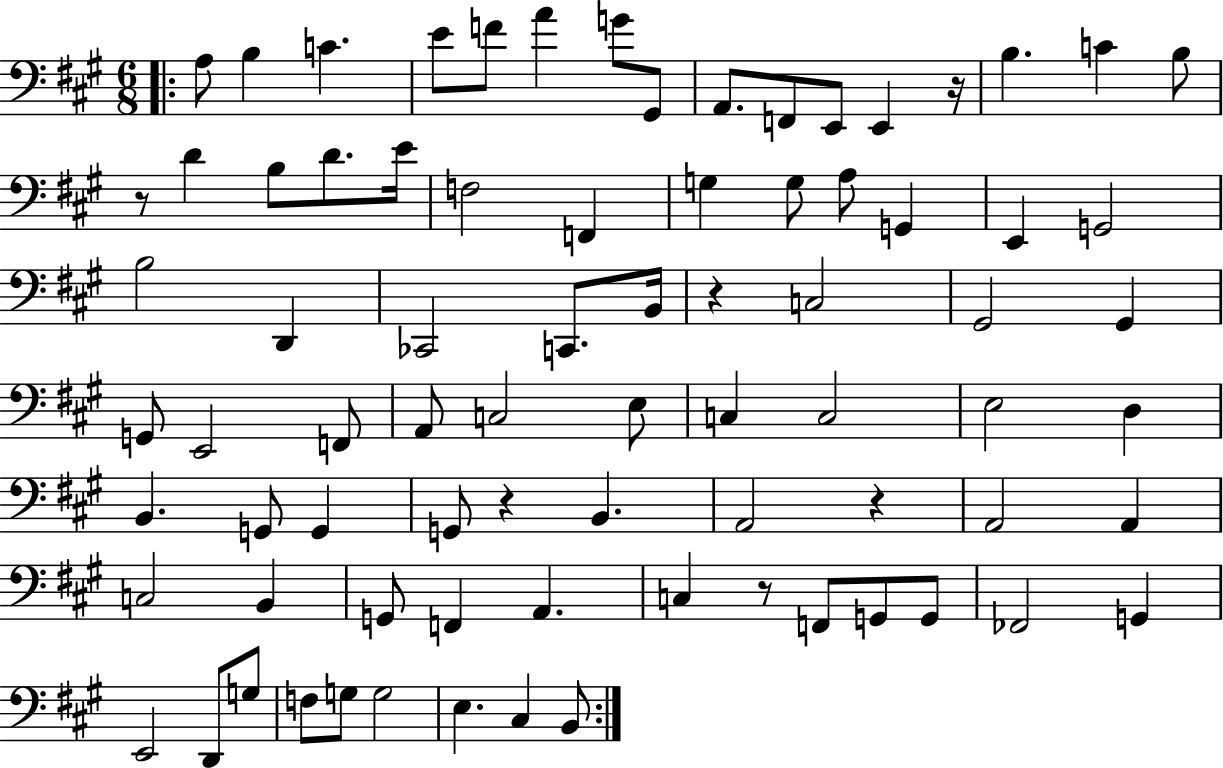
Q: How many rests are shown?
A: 6